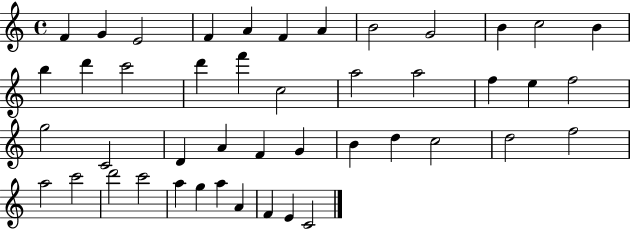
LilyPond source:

{
  \clef treble
  \time 4/4
  \defaultTimeSignature
  \key c \major
  f'4 g'4 e'2 | f'4 a'4 f'4 a'4 | b'2 g'2 | b'4 c''2 b'4 | \break b''4 d'''4 c'''2 | d'''4 f'''4 c''2 | a''2 a''2 | f''4 e''4 f''2 | \break g''2 c'2 | d'4 a'4 f'4 g'4 | b'4 d''4 c''2 | d''2 f''2 | \break a''2 c'''2 | d'''2 c'''2 | a''4 g''4 a''4 a'4 | f'4 e'4 c'2 | \break \bar "|."
}